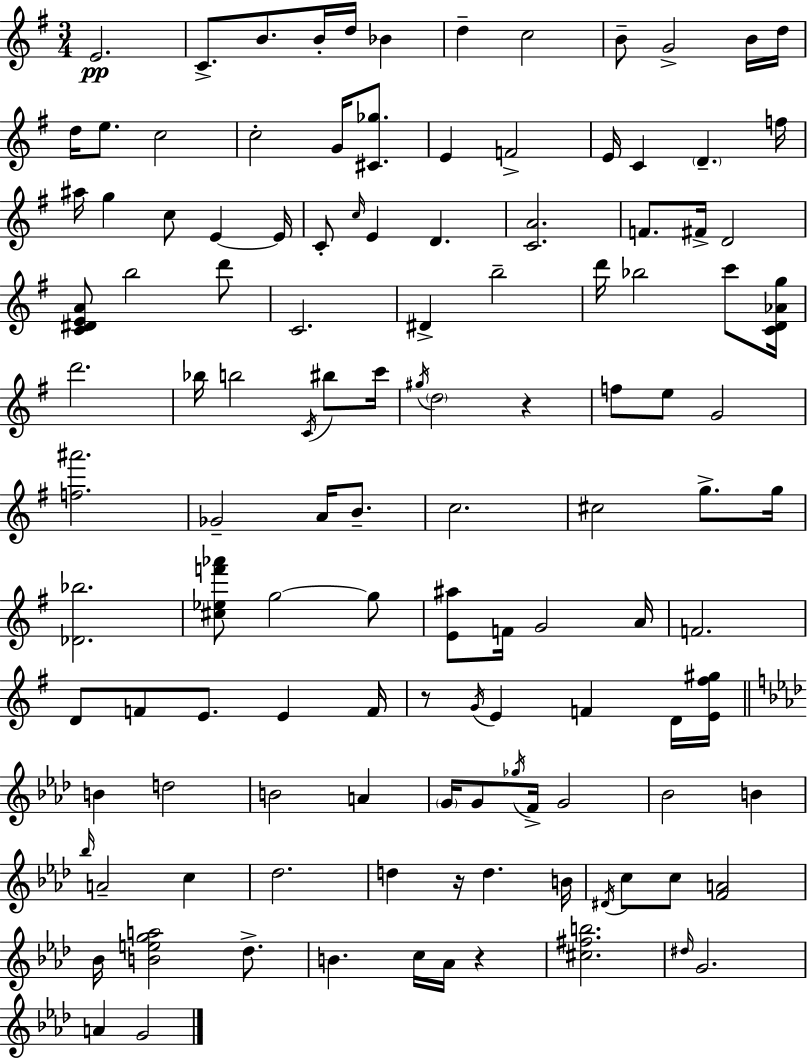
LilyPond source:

{
  \clef treble
  \numericTimeSignature
  \time 3/4
  \key e \minor
  e'2.\pp | c'8.-> b'8. b'16-. d''16 bes'4 | d''4-- c''2 | b'8-- g'2-> b'16 d''16 | \break d''16 e''8. c''2 | c''2-. g'16 <cis' ges''>8. | e'4 f'2-> | e'16 c'4 \parenthesize d'4.-- f''16 | \break ais''16 g''4 c''8 e'4~ e'16 | c'8-. \grace { c''16 } e'4 d'4. | <c' a'>2. | f'8. fis'16-> d'2 | \break <c' dis' e' a'>8 b''2 d'''8 | c'2. | dis'4-> b''2-- | d'''16 bes''2 c'''8 <c' d' aes' g''>16 | \break d'''2. | bes''16 b''2 \acciaccatura { c'16 } bis''8 c'''16 | \acciaccatura { gis''16 } \parenthesize d''2 r4 | f''8 e''8 g'2 | \break <f'' ais'''>2. | ges'2-- a'16 b'8.-- | c''2. | cis''2 g''8.-> g''16 | \break <des' bes''>2. | <cis'' ees'' f''' aes'''>8 g''2~ g''8 | <e' ais''>8 f'16 g'2 a'16 | f'2. | \break d'8 f'8 e'8. e'4 f'16 | r8 \acciaccatura { g'16 } e'4 f'4 d'16 <e' fis'' gis''>16 | \bar "||" \break \key aes \major b'4 d''2 | b'2 a'4 | \parenthesize g'16 g'8 \acciaccatura { ges''16 } f'16-> g'2 | bes'2 b'4 | \break \grace { bes''16 } a'2-- c''4 | des''2. | d''4 r16 d''4. b'16 | \acciaccatura { dis'16 } c''8 c''8 <f' a'>2 | \break bes'16 <b' e'' g'' a''>2 des''8.-> | b'4. c''16 aes'16 r4 | <cis'' fis'' b''>2. | \grace { dis''16 } g'2. | \break a'4 g'2 | \bar "|."
}